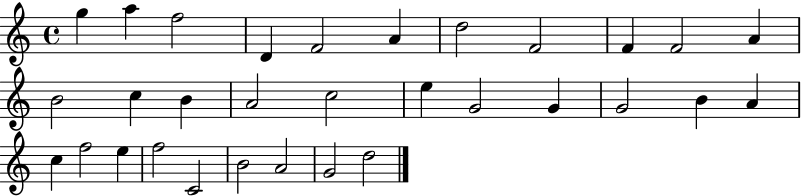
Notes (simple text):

G5/q A5/q F5/h D4/q F4/h A4/q D5/h F4/h F4/q F4/h A4/q B4/h C5/q B4/q A4/h C5/h E5/q G4/h G4/q G4/h B4/q A4/q C5/q F5/h E5/q F5/h C4/h B4/h A4/h G4/h D5/h